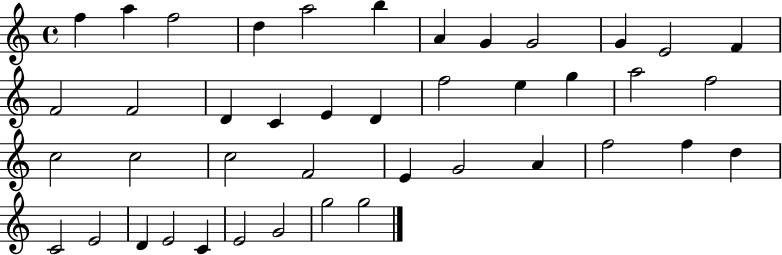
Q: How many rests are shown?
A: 0